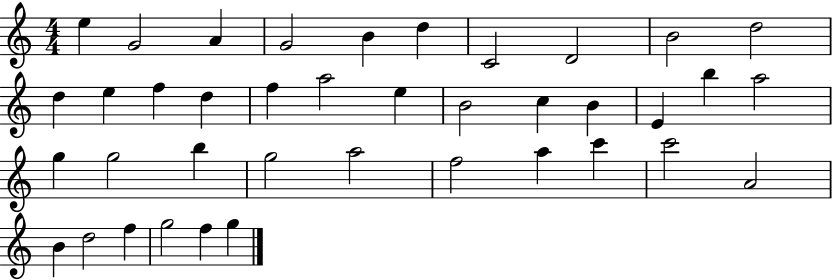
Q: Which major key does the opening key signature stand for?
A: C major